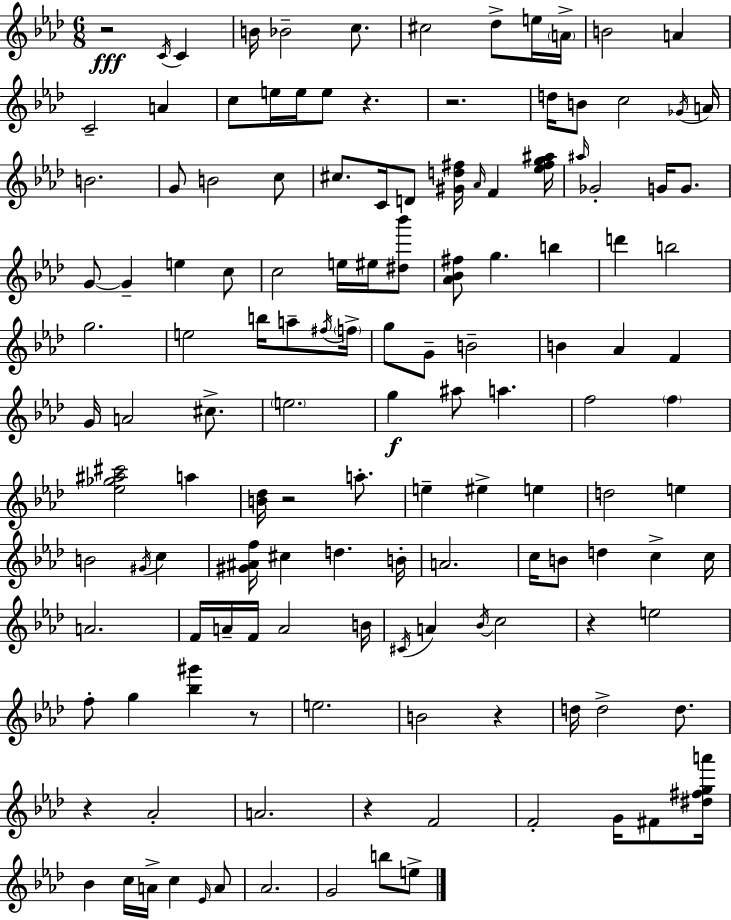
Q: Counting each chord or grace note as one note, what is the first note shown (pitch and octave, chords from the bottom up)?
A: C4